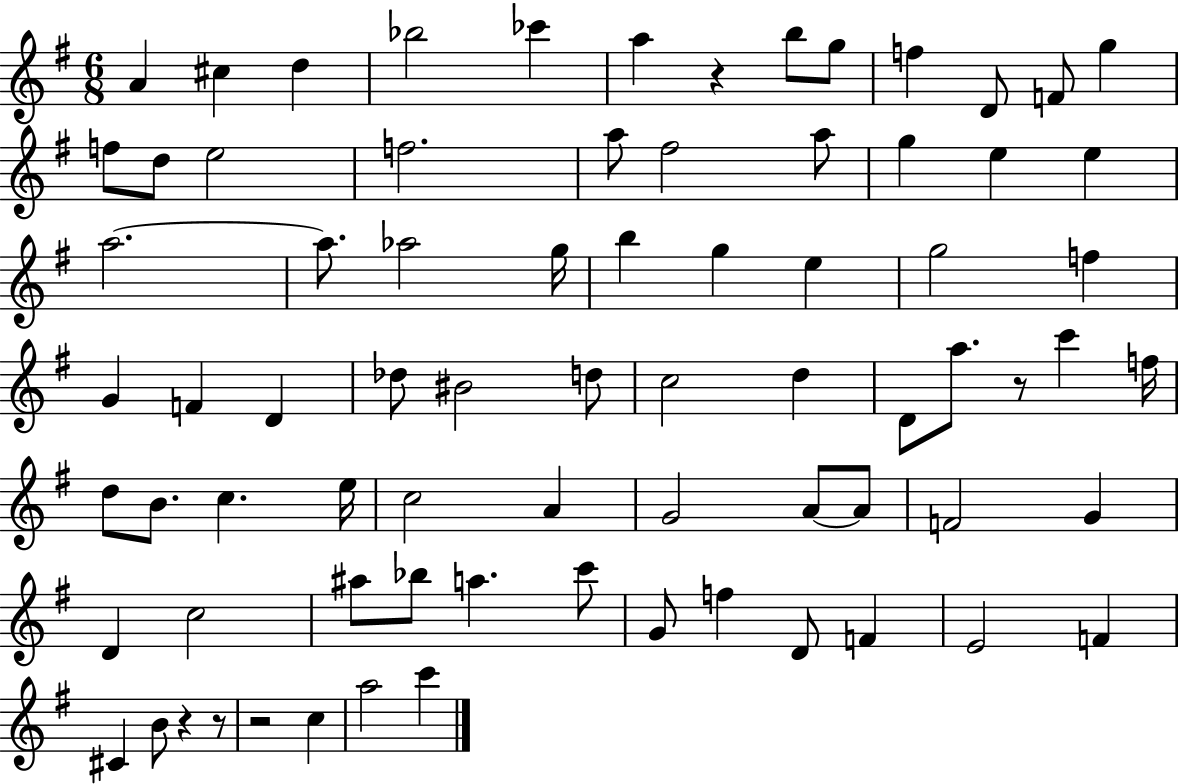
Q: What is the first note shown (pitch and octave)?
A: A4